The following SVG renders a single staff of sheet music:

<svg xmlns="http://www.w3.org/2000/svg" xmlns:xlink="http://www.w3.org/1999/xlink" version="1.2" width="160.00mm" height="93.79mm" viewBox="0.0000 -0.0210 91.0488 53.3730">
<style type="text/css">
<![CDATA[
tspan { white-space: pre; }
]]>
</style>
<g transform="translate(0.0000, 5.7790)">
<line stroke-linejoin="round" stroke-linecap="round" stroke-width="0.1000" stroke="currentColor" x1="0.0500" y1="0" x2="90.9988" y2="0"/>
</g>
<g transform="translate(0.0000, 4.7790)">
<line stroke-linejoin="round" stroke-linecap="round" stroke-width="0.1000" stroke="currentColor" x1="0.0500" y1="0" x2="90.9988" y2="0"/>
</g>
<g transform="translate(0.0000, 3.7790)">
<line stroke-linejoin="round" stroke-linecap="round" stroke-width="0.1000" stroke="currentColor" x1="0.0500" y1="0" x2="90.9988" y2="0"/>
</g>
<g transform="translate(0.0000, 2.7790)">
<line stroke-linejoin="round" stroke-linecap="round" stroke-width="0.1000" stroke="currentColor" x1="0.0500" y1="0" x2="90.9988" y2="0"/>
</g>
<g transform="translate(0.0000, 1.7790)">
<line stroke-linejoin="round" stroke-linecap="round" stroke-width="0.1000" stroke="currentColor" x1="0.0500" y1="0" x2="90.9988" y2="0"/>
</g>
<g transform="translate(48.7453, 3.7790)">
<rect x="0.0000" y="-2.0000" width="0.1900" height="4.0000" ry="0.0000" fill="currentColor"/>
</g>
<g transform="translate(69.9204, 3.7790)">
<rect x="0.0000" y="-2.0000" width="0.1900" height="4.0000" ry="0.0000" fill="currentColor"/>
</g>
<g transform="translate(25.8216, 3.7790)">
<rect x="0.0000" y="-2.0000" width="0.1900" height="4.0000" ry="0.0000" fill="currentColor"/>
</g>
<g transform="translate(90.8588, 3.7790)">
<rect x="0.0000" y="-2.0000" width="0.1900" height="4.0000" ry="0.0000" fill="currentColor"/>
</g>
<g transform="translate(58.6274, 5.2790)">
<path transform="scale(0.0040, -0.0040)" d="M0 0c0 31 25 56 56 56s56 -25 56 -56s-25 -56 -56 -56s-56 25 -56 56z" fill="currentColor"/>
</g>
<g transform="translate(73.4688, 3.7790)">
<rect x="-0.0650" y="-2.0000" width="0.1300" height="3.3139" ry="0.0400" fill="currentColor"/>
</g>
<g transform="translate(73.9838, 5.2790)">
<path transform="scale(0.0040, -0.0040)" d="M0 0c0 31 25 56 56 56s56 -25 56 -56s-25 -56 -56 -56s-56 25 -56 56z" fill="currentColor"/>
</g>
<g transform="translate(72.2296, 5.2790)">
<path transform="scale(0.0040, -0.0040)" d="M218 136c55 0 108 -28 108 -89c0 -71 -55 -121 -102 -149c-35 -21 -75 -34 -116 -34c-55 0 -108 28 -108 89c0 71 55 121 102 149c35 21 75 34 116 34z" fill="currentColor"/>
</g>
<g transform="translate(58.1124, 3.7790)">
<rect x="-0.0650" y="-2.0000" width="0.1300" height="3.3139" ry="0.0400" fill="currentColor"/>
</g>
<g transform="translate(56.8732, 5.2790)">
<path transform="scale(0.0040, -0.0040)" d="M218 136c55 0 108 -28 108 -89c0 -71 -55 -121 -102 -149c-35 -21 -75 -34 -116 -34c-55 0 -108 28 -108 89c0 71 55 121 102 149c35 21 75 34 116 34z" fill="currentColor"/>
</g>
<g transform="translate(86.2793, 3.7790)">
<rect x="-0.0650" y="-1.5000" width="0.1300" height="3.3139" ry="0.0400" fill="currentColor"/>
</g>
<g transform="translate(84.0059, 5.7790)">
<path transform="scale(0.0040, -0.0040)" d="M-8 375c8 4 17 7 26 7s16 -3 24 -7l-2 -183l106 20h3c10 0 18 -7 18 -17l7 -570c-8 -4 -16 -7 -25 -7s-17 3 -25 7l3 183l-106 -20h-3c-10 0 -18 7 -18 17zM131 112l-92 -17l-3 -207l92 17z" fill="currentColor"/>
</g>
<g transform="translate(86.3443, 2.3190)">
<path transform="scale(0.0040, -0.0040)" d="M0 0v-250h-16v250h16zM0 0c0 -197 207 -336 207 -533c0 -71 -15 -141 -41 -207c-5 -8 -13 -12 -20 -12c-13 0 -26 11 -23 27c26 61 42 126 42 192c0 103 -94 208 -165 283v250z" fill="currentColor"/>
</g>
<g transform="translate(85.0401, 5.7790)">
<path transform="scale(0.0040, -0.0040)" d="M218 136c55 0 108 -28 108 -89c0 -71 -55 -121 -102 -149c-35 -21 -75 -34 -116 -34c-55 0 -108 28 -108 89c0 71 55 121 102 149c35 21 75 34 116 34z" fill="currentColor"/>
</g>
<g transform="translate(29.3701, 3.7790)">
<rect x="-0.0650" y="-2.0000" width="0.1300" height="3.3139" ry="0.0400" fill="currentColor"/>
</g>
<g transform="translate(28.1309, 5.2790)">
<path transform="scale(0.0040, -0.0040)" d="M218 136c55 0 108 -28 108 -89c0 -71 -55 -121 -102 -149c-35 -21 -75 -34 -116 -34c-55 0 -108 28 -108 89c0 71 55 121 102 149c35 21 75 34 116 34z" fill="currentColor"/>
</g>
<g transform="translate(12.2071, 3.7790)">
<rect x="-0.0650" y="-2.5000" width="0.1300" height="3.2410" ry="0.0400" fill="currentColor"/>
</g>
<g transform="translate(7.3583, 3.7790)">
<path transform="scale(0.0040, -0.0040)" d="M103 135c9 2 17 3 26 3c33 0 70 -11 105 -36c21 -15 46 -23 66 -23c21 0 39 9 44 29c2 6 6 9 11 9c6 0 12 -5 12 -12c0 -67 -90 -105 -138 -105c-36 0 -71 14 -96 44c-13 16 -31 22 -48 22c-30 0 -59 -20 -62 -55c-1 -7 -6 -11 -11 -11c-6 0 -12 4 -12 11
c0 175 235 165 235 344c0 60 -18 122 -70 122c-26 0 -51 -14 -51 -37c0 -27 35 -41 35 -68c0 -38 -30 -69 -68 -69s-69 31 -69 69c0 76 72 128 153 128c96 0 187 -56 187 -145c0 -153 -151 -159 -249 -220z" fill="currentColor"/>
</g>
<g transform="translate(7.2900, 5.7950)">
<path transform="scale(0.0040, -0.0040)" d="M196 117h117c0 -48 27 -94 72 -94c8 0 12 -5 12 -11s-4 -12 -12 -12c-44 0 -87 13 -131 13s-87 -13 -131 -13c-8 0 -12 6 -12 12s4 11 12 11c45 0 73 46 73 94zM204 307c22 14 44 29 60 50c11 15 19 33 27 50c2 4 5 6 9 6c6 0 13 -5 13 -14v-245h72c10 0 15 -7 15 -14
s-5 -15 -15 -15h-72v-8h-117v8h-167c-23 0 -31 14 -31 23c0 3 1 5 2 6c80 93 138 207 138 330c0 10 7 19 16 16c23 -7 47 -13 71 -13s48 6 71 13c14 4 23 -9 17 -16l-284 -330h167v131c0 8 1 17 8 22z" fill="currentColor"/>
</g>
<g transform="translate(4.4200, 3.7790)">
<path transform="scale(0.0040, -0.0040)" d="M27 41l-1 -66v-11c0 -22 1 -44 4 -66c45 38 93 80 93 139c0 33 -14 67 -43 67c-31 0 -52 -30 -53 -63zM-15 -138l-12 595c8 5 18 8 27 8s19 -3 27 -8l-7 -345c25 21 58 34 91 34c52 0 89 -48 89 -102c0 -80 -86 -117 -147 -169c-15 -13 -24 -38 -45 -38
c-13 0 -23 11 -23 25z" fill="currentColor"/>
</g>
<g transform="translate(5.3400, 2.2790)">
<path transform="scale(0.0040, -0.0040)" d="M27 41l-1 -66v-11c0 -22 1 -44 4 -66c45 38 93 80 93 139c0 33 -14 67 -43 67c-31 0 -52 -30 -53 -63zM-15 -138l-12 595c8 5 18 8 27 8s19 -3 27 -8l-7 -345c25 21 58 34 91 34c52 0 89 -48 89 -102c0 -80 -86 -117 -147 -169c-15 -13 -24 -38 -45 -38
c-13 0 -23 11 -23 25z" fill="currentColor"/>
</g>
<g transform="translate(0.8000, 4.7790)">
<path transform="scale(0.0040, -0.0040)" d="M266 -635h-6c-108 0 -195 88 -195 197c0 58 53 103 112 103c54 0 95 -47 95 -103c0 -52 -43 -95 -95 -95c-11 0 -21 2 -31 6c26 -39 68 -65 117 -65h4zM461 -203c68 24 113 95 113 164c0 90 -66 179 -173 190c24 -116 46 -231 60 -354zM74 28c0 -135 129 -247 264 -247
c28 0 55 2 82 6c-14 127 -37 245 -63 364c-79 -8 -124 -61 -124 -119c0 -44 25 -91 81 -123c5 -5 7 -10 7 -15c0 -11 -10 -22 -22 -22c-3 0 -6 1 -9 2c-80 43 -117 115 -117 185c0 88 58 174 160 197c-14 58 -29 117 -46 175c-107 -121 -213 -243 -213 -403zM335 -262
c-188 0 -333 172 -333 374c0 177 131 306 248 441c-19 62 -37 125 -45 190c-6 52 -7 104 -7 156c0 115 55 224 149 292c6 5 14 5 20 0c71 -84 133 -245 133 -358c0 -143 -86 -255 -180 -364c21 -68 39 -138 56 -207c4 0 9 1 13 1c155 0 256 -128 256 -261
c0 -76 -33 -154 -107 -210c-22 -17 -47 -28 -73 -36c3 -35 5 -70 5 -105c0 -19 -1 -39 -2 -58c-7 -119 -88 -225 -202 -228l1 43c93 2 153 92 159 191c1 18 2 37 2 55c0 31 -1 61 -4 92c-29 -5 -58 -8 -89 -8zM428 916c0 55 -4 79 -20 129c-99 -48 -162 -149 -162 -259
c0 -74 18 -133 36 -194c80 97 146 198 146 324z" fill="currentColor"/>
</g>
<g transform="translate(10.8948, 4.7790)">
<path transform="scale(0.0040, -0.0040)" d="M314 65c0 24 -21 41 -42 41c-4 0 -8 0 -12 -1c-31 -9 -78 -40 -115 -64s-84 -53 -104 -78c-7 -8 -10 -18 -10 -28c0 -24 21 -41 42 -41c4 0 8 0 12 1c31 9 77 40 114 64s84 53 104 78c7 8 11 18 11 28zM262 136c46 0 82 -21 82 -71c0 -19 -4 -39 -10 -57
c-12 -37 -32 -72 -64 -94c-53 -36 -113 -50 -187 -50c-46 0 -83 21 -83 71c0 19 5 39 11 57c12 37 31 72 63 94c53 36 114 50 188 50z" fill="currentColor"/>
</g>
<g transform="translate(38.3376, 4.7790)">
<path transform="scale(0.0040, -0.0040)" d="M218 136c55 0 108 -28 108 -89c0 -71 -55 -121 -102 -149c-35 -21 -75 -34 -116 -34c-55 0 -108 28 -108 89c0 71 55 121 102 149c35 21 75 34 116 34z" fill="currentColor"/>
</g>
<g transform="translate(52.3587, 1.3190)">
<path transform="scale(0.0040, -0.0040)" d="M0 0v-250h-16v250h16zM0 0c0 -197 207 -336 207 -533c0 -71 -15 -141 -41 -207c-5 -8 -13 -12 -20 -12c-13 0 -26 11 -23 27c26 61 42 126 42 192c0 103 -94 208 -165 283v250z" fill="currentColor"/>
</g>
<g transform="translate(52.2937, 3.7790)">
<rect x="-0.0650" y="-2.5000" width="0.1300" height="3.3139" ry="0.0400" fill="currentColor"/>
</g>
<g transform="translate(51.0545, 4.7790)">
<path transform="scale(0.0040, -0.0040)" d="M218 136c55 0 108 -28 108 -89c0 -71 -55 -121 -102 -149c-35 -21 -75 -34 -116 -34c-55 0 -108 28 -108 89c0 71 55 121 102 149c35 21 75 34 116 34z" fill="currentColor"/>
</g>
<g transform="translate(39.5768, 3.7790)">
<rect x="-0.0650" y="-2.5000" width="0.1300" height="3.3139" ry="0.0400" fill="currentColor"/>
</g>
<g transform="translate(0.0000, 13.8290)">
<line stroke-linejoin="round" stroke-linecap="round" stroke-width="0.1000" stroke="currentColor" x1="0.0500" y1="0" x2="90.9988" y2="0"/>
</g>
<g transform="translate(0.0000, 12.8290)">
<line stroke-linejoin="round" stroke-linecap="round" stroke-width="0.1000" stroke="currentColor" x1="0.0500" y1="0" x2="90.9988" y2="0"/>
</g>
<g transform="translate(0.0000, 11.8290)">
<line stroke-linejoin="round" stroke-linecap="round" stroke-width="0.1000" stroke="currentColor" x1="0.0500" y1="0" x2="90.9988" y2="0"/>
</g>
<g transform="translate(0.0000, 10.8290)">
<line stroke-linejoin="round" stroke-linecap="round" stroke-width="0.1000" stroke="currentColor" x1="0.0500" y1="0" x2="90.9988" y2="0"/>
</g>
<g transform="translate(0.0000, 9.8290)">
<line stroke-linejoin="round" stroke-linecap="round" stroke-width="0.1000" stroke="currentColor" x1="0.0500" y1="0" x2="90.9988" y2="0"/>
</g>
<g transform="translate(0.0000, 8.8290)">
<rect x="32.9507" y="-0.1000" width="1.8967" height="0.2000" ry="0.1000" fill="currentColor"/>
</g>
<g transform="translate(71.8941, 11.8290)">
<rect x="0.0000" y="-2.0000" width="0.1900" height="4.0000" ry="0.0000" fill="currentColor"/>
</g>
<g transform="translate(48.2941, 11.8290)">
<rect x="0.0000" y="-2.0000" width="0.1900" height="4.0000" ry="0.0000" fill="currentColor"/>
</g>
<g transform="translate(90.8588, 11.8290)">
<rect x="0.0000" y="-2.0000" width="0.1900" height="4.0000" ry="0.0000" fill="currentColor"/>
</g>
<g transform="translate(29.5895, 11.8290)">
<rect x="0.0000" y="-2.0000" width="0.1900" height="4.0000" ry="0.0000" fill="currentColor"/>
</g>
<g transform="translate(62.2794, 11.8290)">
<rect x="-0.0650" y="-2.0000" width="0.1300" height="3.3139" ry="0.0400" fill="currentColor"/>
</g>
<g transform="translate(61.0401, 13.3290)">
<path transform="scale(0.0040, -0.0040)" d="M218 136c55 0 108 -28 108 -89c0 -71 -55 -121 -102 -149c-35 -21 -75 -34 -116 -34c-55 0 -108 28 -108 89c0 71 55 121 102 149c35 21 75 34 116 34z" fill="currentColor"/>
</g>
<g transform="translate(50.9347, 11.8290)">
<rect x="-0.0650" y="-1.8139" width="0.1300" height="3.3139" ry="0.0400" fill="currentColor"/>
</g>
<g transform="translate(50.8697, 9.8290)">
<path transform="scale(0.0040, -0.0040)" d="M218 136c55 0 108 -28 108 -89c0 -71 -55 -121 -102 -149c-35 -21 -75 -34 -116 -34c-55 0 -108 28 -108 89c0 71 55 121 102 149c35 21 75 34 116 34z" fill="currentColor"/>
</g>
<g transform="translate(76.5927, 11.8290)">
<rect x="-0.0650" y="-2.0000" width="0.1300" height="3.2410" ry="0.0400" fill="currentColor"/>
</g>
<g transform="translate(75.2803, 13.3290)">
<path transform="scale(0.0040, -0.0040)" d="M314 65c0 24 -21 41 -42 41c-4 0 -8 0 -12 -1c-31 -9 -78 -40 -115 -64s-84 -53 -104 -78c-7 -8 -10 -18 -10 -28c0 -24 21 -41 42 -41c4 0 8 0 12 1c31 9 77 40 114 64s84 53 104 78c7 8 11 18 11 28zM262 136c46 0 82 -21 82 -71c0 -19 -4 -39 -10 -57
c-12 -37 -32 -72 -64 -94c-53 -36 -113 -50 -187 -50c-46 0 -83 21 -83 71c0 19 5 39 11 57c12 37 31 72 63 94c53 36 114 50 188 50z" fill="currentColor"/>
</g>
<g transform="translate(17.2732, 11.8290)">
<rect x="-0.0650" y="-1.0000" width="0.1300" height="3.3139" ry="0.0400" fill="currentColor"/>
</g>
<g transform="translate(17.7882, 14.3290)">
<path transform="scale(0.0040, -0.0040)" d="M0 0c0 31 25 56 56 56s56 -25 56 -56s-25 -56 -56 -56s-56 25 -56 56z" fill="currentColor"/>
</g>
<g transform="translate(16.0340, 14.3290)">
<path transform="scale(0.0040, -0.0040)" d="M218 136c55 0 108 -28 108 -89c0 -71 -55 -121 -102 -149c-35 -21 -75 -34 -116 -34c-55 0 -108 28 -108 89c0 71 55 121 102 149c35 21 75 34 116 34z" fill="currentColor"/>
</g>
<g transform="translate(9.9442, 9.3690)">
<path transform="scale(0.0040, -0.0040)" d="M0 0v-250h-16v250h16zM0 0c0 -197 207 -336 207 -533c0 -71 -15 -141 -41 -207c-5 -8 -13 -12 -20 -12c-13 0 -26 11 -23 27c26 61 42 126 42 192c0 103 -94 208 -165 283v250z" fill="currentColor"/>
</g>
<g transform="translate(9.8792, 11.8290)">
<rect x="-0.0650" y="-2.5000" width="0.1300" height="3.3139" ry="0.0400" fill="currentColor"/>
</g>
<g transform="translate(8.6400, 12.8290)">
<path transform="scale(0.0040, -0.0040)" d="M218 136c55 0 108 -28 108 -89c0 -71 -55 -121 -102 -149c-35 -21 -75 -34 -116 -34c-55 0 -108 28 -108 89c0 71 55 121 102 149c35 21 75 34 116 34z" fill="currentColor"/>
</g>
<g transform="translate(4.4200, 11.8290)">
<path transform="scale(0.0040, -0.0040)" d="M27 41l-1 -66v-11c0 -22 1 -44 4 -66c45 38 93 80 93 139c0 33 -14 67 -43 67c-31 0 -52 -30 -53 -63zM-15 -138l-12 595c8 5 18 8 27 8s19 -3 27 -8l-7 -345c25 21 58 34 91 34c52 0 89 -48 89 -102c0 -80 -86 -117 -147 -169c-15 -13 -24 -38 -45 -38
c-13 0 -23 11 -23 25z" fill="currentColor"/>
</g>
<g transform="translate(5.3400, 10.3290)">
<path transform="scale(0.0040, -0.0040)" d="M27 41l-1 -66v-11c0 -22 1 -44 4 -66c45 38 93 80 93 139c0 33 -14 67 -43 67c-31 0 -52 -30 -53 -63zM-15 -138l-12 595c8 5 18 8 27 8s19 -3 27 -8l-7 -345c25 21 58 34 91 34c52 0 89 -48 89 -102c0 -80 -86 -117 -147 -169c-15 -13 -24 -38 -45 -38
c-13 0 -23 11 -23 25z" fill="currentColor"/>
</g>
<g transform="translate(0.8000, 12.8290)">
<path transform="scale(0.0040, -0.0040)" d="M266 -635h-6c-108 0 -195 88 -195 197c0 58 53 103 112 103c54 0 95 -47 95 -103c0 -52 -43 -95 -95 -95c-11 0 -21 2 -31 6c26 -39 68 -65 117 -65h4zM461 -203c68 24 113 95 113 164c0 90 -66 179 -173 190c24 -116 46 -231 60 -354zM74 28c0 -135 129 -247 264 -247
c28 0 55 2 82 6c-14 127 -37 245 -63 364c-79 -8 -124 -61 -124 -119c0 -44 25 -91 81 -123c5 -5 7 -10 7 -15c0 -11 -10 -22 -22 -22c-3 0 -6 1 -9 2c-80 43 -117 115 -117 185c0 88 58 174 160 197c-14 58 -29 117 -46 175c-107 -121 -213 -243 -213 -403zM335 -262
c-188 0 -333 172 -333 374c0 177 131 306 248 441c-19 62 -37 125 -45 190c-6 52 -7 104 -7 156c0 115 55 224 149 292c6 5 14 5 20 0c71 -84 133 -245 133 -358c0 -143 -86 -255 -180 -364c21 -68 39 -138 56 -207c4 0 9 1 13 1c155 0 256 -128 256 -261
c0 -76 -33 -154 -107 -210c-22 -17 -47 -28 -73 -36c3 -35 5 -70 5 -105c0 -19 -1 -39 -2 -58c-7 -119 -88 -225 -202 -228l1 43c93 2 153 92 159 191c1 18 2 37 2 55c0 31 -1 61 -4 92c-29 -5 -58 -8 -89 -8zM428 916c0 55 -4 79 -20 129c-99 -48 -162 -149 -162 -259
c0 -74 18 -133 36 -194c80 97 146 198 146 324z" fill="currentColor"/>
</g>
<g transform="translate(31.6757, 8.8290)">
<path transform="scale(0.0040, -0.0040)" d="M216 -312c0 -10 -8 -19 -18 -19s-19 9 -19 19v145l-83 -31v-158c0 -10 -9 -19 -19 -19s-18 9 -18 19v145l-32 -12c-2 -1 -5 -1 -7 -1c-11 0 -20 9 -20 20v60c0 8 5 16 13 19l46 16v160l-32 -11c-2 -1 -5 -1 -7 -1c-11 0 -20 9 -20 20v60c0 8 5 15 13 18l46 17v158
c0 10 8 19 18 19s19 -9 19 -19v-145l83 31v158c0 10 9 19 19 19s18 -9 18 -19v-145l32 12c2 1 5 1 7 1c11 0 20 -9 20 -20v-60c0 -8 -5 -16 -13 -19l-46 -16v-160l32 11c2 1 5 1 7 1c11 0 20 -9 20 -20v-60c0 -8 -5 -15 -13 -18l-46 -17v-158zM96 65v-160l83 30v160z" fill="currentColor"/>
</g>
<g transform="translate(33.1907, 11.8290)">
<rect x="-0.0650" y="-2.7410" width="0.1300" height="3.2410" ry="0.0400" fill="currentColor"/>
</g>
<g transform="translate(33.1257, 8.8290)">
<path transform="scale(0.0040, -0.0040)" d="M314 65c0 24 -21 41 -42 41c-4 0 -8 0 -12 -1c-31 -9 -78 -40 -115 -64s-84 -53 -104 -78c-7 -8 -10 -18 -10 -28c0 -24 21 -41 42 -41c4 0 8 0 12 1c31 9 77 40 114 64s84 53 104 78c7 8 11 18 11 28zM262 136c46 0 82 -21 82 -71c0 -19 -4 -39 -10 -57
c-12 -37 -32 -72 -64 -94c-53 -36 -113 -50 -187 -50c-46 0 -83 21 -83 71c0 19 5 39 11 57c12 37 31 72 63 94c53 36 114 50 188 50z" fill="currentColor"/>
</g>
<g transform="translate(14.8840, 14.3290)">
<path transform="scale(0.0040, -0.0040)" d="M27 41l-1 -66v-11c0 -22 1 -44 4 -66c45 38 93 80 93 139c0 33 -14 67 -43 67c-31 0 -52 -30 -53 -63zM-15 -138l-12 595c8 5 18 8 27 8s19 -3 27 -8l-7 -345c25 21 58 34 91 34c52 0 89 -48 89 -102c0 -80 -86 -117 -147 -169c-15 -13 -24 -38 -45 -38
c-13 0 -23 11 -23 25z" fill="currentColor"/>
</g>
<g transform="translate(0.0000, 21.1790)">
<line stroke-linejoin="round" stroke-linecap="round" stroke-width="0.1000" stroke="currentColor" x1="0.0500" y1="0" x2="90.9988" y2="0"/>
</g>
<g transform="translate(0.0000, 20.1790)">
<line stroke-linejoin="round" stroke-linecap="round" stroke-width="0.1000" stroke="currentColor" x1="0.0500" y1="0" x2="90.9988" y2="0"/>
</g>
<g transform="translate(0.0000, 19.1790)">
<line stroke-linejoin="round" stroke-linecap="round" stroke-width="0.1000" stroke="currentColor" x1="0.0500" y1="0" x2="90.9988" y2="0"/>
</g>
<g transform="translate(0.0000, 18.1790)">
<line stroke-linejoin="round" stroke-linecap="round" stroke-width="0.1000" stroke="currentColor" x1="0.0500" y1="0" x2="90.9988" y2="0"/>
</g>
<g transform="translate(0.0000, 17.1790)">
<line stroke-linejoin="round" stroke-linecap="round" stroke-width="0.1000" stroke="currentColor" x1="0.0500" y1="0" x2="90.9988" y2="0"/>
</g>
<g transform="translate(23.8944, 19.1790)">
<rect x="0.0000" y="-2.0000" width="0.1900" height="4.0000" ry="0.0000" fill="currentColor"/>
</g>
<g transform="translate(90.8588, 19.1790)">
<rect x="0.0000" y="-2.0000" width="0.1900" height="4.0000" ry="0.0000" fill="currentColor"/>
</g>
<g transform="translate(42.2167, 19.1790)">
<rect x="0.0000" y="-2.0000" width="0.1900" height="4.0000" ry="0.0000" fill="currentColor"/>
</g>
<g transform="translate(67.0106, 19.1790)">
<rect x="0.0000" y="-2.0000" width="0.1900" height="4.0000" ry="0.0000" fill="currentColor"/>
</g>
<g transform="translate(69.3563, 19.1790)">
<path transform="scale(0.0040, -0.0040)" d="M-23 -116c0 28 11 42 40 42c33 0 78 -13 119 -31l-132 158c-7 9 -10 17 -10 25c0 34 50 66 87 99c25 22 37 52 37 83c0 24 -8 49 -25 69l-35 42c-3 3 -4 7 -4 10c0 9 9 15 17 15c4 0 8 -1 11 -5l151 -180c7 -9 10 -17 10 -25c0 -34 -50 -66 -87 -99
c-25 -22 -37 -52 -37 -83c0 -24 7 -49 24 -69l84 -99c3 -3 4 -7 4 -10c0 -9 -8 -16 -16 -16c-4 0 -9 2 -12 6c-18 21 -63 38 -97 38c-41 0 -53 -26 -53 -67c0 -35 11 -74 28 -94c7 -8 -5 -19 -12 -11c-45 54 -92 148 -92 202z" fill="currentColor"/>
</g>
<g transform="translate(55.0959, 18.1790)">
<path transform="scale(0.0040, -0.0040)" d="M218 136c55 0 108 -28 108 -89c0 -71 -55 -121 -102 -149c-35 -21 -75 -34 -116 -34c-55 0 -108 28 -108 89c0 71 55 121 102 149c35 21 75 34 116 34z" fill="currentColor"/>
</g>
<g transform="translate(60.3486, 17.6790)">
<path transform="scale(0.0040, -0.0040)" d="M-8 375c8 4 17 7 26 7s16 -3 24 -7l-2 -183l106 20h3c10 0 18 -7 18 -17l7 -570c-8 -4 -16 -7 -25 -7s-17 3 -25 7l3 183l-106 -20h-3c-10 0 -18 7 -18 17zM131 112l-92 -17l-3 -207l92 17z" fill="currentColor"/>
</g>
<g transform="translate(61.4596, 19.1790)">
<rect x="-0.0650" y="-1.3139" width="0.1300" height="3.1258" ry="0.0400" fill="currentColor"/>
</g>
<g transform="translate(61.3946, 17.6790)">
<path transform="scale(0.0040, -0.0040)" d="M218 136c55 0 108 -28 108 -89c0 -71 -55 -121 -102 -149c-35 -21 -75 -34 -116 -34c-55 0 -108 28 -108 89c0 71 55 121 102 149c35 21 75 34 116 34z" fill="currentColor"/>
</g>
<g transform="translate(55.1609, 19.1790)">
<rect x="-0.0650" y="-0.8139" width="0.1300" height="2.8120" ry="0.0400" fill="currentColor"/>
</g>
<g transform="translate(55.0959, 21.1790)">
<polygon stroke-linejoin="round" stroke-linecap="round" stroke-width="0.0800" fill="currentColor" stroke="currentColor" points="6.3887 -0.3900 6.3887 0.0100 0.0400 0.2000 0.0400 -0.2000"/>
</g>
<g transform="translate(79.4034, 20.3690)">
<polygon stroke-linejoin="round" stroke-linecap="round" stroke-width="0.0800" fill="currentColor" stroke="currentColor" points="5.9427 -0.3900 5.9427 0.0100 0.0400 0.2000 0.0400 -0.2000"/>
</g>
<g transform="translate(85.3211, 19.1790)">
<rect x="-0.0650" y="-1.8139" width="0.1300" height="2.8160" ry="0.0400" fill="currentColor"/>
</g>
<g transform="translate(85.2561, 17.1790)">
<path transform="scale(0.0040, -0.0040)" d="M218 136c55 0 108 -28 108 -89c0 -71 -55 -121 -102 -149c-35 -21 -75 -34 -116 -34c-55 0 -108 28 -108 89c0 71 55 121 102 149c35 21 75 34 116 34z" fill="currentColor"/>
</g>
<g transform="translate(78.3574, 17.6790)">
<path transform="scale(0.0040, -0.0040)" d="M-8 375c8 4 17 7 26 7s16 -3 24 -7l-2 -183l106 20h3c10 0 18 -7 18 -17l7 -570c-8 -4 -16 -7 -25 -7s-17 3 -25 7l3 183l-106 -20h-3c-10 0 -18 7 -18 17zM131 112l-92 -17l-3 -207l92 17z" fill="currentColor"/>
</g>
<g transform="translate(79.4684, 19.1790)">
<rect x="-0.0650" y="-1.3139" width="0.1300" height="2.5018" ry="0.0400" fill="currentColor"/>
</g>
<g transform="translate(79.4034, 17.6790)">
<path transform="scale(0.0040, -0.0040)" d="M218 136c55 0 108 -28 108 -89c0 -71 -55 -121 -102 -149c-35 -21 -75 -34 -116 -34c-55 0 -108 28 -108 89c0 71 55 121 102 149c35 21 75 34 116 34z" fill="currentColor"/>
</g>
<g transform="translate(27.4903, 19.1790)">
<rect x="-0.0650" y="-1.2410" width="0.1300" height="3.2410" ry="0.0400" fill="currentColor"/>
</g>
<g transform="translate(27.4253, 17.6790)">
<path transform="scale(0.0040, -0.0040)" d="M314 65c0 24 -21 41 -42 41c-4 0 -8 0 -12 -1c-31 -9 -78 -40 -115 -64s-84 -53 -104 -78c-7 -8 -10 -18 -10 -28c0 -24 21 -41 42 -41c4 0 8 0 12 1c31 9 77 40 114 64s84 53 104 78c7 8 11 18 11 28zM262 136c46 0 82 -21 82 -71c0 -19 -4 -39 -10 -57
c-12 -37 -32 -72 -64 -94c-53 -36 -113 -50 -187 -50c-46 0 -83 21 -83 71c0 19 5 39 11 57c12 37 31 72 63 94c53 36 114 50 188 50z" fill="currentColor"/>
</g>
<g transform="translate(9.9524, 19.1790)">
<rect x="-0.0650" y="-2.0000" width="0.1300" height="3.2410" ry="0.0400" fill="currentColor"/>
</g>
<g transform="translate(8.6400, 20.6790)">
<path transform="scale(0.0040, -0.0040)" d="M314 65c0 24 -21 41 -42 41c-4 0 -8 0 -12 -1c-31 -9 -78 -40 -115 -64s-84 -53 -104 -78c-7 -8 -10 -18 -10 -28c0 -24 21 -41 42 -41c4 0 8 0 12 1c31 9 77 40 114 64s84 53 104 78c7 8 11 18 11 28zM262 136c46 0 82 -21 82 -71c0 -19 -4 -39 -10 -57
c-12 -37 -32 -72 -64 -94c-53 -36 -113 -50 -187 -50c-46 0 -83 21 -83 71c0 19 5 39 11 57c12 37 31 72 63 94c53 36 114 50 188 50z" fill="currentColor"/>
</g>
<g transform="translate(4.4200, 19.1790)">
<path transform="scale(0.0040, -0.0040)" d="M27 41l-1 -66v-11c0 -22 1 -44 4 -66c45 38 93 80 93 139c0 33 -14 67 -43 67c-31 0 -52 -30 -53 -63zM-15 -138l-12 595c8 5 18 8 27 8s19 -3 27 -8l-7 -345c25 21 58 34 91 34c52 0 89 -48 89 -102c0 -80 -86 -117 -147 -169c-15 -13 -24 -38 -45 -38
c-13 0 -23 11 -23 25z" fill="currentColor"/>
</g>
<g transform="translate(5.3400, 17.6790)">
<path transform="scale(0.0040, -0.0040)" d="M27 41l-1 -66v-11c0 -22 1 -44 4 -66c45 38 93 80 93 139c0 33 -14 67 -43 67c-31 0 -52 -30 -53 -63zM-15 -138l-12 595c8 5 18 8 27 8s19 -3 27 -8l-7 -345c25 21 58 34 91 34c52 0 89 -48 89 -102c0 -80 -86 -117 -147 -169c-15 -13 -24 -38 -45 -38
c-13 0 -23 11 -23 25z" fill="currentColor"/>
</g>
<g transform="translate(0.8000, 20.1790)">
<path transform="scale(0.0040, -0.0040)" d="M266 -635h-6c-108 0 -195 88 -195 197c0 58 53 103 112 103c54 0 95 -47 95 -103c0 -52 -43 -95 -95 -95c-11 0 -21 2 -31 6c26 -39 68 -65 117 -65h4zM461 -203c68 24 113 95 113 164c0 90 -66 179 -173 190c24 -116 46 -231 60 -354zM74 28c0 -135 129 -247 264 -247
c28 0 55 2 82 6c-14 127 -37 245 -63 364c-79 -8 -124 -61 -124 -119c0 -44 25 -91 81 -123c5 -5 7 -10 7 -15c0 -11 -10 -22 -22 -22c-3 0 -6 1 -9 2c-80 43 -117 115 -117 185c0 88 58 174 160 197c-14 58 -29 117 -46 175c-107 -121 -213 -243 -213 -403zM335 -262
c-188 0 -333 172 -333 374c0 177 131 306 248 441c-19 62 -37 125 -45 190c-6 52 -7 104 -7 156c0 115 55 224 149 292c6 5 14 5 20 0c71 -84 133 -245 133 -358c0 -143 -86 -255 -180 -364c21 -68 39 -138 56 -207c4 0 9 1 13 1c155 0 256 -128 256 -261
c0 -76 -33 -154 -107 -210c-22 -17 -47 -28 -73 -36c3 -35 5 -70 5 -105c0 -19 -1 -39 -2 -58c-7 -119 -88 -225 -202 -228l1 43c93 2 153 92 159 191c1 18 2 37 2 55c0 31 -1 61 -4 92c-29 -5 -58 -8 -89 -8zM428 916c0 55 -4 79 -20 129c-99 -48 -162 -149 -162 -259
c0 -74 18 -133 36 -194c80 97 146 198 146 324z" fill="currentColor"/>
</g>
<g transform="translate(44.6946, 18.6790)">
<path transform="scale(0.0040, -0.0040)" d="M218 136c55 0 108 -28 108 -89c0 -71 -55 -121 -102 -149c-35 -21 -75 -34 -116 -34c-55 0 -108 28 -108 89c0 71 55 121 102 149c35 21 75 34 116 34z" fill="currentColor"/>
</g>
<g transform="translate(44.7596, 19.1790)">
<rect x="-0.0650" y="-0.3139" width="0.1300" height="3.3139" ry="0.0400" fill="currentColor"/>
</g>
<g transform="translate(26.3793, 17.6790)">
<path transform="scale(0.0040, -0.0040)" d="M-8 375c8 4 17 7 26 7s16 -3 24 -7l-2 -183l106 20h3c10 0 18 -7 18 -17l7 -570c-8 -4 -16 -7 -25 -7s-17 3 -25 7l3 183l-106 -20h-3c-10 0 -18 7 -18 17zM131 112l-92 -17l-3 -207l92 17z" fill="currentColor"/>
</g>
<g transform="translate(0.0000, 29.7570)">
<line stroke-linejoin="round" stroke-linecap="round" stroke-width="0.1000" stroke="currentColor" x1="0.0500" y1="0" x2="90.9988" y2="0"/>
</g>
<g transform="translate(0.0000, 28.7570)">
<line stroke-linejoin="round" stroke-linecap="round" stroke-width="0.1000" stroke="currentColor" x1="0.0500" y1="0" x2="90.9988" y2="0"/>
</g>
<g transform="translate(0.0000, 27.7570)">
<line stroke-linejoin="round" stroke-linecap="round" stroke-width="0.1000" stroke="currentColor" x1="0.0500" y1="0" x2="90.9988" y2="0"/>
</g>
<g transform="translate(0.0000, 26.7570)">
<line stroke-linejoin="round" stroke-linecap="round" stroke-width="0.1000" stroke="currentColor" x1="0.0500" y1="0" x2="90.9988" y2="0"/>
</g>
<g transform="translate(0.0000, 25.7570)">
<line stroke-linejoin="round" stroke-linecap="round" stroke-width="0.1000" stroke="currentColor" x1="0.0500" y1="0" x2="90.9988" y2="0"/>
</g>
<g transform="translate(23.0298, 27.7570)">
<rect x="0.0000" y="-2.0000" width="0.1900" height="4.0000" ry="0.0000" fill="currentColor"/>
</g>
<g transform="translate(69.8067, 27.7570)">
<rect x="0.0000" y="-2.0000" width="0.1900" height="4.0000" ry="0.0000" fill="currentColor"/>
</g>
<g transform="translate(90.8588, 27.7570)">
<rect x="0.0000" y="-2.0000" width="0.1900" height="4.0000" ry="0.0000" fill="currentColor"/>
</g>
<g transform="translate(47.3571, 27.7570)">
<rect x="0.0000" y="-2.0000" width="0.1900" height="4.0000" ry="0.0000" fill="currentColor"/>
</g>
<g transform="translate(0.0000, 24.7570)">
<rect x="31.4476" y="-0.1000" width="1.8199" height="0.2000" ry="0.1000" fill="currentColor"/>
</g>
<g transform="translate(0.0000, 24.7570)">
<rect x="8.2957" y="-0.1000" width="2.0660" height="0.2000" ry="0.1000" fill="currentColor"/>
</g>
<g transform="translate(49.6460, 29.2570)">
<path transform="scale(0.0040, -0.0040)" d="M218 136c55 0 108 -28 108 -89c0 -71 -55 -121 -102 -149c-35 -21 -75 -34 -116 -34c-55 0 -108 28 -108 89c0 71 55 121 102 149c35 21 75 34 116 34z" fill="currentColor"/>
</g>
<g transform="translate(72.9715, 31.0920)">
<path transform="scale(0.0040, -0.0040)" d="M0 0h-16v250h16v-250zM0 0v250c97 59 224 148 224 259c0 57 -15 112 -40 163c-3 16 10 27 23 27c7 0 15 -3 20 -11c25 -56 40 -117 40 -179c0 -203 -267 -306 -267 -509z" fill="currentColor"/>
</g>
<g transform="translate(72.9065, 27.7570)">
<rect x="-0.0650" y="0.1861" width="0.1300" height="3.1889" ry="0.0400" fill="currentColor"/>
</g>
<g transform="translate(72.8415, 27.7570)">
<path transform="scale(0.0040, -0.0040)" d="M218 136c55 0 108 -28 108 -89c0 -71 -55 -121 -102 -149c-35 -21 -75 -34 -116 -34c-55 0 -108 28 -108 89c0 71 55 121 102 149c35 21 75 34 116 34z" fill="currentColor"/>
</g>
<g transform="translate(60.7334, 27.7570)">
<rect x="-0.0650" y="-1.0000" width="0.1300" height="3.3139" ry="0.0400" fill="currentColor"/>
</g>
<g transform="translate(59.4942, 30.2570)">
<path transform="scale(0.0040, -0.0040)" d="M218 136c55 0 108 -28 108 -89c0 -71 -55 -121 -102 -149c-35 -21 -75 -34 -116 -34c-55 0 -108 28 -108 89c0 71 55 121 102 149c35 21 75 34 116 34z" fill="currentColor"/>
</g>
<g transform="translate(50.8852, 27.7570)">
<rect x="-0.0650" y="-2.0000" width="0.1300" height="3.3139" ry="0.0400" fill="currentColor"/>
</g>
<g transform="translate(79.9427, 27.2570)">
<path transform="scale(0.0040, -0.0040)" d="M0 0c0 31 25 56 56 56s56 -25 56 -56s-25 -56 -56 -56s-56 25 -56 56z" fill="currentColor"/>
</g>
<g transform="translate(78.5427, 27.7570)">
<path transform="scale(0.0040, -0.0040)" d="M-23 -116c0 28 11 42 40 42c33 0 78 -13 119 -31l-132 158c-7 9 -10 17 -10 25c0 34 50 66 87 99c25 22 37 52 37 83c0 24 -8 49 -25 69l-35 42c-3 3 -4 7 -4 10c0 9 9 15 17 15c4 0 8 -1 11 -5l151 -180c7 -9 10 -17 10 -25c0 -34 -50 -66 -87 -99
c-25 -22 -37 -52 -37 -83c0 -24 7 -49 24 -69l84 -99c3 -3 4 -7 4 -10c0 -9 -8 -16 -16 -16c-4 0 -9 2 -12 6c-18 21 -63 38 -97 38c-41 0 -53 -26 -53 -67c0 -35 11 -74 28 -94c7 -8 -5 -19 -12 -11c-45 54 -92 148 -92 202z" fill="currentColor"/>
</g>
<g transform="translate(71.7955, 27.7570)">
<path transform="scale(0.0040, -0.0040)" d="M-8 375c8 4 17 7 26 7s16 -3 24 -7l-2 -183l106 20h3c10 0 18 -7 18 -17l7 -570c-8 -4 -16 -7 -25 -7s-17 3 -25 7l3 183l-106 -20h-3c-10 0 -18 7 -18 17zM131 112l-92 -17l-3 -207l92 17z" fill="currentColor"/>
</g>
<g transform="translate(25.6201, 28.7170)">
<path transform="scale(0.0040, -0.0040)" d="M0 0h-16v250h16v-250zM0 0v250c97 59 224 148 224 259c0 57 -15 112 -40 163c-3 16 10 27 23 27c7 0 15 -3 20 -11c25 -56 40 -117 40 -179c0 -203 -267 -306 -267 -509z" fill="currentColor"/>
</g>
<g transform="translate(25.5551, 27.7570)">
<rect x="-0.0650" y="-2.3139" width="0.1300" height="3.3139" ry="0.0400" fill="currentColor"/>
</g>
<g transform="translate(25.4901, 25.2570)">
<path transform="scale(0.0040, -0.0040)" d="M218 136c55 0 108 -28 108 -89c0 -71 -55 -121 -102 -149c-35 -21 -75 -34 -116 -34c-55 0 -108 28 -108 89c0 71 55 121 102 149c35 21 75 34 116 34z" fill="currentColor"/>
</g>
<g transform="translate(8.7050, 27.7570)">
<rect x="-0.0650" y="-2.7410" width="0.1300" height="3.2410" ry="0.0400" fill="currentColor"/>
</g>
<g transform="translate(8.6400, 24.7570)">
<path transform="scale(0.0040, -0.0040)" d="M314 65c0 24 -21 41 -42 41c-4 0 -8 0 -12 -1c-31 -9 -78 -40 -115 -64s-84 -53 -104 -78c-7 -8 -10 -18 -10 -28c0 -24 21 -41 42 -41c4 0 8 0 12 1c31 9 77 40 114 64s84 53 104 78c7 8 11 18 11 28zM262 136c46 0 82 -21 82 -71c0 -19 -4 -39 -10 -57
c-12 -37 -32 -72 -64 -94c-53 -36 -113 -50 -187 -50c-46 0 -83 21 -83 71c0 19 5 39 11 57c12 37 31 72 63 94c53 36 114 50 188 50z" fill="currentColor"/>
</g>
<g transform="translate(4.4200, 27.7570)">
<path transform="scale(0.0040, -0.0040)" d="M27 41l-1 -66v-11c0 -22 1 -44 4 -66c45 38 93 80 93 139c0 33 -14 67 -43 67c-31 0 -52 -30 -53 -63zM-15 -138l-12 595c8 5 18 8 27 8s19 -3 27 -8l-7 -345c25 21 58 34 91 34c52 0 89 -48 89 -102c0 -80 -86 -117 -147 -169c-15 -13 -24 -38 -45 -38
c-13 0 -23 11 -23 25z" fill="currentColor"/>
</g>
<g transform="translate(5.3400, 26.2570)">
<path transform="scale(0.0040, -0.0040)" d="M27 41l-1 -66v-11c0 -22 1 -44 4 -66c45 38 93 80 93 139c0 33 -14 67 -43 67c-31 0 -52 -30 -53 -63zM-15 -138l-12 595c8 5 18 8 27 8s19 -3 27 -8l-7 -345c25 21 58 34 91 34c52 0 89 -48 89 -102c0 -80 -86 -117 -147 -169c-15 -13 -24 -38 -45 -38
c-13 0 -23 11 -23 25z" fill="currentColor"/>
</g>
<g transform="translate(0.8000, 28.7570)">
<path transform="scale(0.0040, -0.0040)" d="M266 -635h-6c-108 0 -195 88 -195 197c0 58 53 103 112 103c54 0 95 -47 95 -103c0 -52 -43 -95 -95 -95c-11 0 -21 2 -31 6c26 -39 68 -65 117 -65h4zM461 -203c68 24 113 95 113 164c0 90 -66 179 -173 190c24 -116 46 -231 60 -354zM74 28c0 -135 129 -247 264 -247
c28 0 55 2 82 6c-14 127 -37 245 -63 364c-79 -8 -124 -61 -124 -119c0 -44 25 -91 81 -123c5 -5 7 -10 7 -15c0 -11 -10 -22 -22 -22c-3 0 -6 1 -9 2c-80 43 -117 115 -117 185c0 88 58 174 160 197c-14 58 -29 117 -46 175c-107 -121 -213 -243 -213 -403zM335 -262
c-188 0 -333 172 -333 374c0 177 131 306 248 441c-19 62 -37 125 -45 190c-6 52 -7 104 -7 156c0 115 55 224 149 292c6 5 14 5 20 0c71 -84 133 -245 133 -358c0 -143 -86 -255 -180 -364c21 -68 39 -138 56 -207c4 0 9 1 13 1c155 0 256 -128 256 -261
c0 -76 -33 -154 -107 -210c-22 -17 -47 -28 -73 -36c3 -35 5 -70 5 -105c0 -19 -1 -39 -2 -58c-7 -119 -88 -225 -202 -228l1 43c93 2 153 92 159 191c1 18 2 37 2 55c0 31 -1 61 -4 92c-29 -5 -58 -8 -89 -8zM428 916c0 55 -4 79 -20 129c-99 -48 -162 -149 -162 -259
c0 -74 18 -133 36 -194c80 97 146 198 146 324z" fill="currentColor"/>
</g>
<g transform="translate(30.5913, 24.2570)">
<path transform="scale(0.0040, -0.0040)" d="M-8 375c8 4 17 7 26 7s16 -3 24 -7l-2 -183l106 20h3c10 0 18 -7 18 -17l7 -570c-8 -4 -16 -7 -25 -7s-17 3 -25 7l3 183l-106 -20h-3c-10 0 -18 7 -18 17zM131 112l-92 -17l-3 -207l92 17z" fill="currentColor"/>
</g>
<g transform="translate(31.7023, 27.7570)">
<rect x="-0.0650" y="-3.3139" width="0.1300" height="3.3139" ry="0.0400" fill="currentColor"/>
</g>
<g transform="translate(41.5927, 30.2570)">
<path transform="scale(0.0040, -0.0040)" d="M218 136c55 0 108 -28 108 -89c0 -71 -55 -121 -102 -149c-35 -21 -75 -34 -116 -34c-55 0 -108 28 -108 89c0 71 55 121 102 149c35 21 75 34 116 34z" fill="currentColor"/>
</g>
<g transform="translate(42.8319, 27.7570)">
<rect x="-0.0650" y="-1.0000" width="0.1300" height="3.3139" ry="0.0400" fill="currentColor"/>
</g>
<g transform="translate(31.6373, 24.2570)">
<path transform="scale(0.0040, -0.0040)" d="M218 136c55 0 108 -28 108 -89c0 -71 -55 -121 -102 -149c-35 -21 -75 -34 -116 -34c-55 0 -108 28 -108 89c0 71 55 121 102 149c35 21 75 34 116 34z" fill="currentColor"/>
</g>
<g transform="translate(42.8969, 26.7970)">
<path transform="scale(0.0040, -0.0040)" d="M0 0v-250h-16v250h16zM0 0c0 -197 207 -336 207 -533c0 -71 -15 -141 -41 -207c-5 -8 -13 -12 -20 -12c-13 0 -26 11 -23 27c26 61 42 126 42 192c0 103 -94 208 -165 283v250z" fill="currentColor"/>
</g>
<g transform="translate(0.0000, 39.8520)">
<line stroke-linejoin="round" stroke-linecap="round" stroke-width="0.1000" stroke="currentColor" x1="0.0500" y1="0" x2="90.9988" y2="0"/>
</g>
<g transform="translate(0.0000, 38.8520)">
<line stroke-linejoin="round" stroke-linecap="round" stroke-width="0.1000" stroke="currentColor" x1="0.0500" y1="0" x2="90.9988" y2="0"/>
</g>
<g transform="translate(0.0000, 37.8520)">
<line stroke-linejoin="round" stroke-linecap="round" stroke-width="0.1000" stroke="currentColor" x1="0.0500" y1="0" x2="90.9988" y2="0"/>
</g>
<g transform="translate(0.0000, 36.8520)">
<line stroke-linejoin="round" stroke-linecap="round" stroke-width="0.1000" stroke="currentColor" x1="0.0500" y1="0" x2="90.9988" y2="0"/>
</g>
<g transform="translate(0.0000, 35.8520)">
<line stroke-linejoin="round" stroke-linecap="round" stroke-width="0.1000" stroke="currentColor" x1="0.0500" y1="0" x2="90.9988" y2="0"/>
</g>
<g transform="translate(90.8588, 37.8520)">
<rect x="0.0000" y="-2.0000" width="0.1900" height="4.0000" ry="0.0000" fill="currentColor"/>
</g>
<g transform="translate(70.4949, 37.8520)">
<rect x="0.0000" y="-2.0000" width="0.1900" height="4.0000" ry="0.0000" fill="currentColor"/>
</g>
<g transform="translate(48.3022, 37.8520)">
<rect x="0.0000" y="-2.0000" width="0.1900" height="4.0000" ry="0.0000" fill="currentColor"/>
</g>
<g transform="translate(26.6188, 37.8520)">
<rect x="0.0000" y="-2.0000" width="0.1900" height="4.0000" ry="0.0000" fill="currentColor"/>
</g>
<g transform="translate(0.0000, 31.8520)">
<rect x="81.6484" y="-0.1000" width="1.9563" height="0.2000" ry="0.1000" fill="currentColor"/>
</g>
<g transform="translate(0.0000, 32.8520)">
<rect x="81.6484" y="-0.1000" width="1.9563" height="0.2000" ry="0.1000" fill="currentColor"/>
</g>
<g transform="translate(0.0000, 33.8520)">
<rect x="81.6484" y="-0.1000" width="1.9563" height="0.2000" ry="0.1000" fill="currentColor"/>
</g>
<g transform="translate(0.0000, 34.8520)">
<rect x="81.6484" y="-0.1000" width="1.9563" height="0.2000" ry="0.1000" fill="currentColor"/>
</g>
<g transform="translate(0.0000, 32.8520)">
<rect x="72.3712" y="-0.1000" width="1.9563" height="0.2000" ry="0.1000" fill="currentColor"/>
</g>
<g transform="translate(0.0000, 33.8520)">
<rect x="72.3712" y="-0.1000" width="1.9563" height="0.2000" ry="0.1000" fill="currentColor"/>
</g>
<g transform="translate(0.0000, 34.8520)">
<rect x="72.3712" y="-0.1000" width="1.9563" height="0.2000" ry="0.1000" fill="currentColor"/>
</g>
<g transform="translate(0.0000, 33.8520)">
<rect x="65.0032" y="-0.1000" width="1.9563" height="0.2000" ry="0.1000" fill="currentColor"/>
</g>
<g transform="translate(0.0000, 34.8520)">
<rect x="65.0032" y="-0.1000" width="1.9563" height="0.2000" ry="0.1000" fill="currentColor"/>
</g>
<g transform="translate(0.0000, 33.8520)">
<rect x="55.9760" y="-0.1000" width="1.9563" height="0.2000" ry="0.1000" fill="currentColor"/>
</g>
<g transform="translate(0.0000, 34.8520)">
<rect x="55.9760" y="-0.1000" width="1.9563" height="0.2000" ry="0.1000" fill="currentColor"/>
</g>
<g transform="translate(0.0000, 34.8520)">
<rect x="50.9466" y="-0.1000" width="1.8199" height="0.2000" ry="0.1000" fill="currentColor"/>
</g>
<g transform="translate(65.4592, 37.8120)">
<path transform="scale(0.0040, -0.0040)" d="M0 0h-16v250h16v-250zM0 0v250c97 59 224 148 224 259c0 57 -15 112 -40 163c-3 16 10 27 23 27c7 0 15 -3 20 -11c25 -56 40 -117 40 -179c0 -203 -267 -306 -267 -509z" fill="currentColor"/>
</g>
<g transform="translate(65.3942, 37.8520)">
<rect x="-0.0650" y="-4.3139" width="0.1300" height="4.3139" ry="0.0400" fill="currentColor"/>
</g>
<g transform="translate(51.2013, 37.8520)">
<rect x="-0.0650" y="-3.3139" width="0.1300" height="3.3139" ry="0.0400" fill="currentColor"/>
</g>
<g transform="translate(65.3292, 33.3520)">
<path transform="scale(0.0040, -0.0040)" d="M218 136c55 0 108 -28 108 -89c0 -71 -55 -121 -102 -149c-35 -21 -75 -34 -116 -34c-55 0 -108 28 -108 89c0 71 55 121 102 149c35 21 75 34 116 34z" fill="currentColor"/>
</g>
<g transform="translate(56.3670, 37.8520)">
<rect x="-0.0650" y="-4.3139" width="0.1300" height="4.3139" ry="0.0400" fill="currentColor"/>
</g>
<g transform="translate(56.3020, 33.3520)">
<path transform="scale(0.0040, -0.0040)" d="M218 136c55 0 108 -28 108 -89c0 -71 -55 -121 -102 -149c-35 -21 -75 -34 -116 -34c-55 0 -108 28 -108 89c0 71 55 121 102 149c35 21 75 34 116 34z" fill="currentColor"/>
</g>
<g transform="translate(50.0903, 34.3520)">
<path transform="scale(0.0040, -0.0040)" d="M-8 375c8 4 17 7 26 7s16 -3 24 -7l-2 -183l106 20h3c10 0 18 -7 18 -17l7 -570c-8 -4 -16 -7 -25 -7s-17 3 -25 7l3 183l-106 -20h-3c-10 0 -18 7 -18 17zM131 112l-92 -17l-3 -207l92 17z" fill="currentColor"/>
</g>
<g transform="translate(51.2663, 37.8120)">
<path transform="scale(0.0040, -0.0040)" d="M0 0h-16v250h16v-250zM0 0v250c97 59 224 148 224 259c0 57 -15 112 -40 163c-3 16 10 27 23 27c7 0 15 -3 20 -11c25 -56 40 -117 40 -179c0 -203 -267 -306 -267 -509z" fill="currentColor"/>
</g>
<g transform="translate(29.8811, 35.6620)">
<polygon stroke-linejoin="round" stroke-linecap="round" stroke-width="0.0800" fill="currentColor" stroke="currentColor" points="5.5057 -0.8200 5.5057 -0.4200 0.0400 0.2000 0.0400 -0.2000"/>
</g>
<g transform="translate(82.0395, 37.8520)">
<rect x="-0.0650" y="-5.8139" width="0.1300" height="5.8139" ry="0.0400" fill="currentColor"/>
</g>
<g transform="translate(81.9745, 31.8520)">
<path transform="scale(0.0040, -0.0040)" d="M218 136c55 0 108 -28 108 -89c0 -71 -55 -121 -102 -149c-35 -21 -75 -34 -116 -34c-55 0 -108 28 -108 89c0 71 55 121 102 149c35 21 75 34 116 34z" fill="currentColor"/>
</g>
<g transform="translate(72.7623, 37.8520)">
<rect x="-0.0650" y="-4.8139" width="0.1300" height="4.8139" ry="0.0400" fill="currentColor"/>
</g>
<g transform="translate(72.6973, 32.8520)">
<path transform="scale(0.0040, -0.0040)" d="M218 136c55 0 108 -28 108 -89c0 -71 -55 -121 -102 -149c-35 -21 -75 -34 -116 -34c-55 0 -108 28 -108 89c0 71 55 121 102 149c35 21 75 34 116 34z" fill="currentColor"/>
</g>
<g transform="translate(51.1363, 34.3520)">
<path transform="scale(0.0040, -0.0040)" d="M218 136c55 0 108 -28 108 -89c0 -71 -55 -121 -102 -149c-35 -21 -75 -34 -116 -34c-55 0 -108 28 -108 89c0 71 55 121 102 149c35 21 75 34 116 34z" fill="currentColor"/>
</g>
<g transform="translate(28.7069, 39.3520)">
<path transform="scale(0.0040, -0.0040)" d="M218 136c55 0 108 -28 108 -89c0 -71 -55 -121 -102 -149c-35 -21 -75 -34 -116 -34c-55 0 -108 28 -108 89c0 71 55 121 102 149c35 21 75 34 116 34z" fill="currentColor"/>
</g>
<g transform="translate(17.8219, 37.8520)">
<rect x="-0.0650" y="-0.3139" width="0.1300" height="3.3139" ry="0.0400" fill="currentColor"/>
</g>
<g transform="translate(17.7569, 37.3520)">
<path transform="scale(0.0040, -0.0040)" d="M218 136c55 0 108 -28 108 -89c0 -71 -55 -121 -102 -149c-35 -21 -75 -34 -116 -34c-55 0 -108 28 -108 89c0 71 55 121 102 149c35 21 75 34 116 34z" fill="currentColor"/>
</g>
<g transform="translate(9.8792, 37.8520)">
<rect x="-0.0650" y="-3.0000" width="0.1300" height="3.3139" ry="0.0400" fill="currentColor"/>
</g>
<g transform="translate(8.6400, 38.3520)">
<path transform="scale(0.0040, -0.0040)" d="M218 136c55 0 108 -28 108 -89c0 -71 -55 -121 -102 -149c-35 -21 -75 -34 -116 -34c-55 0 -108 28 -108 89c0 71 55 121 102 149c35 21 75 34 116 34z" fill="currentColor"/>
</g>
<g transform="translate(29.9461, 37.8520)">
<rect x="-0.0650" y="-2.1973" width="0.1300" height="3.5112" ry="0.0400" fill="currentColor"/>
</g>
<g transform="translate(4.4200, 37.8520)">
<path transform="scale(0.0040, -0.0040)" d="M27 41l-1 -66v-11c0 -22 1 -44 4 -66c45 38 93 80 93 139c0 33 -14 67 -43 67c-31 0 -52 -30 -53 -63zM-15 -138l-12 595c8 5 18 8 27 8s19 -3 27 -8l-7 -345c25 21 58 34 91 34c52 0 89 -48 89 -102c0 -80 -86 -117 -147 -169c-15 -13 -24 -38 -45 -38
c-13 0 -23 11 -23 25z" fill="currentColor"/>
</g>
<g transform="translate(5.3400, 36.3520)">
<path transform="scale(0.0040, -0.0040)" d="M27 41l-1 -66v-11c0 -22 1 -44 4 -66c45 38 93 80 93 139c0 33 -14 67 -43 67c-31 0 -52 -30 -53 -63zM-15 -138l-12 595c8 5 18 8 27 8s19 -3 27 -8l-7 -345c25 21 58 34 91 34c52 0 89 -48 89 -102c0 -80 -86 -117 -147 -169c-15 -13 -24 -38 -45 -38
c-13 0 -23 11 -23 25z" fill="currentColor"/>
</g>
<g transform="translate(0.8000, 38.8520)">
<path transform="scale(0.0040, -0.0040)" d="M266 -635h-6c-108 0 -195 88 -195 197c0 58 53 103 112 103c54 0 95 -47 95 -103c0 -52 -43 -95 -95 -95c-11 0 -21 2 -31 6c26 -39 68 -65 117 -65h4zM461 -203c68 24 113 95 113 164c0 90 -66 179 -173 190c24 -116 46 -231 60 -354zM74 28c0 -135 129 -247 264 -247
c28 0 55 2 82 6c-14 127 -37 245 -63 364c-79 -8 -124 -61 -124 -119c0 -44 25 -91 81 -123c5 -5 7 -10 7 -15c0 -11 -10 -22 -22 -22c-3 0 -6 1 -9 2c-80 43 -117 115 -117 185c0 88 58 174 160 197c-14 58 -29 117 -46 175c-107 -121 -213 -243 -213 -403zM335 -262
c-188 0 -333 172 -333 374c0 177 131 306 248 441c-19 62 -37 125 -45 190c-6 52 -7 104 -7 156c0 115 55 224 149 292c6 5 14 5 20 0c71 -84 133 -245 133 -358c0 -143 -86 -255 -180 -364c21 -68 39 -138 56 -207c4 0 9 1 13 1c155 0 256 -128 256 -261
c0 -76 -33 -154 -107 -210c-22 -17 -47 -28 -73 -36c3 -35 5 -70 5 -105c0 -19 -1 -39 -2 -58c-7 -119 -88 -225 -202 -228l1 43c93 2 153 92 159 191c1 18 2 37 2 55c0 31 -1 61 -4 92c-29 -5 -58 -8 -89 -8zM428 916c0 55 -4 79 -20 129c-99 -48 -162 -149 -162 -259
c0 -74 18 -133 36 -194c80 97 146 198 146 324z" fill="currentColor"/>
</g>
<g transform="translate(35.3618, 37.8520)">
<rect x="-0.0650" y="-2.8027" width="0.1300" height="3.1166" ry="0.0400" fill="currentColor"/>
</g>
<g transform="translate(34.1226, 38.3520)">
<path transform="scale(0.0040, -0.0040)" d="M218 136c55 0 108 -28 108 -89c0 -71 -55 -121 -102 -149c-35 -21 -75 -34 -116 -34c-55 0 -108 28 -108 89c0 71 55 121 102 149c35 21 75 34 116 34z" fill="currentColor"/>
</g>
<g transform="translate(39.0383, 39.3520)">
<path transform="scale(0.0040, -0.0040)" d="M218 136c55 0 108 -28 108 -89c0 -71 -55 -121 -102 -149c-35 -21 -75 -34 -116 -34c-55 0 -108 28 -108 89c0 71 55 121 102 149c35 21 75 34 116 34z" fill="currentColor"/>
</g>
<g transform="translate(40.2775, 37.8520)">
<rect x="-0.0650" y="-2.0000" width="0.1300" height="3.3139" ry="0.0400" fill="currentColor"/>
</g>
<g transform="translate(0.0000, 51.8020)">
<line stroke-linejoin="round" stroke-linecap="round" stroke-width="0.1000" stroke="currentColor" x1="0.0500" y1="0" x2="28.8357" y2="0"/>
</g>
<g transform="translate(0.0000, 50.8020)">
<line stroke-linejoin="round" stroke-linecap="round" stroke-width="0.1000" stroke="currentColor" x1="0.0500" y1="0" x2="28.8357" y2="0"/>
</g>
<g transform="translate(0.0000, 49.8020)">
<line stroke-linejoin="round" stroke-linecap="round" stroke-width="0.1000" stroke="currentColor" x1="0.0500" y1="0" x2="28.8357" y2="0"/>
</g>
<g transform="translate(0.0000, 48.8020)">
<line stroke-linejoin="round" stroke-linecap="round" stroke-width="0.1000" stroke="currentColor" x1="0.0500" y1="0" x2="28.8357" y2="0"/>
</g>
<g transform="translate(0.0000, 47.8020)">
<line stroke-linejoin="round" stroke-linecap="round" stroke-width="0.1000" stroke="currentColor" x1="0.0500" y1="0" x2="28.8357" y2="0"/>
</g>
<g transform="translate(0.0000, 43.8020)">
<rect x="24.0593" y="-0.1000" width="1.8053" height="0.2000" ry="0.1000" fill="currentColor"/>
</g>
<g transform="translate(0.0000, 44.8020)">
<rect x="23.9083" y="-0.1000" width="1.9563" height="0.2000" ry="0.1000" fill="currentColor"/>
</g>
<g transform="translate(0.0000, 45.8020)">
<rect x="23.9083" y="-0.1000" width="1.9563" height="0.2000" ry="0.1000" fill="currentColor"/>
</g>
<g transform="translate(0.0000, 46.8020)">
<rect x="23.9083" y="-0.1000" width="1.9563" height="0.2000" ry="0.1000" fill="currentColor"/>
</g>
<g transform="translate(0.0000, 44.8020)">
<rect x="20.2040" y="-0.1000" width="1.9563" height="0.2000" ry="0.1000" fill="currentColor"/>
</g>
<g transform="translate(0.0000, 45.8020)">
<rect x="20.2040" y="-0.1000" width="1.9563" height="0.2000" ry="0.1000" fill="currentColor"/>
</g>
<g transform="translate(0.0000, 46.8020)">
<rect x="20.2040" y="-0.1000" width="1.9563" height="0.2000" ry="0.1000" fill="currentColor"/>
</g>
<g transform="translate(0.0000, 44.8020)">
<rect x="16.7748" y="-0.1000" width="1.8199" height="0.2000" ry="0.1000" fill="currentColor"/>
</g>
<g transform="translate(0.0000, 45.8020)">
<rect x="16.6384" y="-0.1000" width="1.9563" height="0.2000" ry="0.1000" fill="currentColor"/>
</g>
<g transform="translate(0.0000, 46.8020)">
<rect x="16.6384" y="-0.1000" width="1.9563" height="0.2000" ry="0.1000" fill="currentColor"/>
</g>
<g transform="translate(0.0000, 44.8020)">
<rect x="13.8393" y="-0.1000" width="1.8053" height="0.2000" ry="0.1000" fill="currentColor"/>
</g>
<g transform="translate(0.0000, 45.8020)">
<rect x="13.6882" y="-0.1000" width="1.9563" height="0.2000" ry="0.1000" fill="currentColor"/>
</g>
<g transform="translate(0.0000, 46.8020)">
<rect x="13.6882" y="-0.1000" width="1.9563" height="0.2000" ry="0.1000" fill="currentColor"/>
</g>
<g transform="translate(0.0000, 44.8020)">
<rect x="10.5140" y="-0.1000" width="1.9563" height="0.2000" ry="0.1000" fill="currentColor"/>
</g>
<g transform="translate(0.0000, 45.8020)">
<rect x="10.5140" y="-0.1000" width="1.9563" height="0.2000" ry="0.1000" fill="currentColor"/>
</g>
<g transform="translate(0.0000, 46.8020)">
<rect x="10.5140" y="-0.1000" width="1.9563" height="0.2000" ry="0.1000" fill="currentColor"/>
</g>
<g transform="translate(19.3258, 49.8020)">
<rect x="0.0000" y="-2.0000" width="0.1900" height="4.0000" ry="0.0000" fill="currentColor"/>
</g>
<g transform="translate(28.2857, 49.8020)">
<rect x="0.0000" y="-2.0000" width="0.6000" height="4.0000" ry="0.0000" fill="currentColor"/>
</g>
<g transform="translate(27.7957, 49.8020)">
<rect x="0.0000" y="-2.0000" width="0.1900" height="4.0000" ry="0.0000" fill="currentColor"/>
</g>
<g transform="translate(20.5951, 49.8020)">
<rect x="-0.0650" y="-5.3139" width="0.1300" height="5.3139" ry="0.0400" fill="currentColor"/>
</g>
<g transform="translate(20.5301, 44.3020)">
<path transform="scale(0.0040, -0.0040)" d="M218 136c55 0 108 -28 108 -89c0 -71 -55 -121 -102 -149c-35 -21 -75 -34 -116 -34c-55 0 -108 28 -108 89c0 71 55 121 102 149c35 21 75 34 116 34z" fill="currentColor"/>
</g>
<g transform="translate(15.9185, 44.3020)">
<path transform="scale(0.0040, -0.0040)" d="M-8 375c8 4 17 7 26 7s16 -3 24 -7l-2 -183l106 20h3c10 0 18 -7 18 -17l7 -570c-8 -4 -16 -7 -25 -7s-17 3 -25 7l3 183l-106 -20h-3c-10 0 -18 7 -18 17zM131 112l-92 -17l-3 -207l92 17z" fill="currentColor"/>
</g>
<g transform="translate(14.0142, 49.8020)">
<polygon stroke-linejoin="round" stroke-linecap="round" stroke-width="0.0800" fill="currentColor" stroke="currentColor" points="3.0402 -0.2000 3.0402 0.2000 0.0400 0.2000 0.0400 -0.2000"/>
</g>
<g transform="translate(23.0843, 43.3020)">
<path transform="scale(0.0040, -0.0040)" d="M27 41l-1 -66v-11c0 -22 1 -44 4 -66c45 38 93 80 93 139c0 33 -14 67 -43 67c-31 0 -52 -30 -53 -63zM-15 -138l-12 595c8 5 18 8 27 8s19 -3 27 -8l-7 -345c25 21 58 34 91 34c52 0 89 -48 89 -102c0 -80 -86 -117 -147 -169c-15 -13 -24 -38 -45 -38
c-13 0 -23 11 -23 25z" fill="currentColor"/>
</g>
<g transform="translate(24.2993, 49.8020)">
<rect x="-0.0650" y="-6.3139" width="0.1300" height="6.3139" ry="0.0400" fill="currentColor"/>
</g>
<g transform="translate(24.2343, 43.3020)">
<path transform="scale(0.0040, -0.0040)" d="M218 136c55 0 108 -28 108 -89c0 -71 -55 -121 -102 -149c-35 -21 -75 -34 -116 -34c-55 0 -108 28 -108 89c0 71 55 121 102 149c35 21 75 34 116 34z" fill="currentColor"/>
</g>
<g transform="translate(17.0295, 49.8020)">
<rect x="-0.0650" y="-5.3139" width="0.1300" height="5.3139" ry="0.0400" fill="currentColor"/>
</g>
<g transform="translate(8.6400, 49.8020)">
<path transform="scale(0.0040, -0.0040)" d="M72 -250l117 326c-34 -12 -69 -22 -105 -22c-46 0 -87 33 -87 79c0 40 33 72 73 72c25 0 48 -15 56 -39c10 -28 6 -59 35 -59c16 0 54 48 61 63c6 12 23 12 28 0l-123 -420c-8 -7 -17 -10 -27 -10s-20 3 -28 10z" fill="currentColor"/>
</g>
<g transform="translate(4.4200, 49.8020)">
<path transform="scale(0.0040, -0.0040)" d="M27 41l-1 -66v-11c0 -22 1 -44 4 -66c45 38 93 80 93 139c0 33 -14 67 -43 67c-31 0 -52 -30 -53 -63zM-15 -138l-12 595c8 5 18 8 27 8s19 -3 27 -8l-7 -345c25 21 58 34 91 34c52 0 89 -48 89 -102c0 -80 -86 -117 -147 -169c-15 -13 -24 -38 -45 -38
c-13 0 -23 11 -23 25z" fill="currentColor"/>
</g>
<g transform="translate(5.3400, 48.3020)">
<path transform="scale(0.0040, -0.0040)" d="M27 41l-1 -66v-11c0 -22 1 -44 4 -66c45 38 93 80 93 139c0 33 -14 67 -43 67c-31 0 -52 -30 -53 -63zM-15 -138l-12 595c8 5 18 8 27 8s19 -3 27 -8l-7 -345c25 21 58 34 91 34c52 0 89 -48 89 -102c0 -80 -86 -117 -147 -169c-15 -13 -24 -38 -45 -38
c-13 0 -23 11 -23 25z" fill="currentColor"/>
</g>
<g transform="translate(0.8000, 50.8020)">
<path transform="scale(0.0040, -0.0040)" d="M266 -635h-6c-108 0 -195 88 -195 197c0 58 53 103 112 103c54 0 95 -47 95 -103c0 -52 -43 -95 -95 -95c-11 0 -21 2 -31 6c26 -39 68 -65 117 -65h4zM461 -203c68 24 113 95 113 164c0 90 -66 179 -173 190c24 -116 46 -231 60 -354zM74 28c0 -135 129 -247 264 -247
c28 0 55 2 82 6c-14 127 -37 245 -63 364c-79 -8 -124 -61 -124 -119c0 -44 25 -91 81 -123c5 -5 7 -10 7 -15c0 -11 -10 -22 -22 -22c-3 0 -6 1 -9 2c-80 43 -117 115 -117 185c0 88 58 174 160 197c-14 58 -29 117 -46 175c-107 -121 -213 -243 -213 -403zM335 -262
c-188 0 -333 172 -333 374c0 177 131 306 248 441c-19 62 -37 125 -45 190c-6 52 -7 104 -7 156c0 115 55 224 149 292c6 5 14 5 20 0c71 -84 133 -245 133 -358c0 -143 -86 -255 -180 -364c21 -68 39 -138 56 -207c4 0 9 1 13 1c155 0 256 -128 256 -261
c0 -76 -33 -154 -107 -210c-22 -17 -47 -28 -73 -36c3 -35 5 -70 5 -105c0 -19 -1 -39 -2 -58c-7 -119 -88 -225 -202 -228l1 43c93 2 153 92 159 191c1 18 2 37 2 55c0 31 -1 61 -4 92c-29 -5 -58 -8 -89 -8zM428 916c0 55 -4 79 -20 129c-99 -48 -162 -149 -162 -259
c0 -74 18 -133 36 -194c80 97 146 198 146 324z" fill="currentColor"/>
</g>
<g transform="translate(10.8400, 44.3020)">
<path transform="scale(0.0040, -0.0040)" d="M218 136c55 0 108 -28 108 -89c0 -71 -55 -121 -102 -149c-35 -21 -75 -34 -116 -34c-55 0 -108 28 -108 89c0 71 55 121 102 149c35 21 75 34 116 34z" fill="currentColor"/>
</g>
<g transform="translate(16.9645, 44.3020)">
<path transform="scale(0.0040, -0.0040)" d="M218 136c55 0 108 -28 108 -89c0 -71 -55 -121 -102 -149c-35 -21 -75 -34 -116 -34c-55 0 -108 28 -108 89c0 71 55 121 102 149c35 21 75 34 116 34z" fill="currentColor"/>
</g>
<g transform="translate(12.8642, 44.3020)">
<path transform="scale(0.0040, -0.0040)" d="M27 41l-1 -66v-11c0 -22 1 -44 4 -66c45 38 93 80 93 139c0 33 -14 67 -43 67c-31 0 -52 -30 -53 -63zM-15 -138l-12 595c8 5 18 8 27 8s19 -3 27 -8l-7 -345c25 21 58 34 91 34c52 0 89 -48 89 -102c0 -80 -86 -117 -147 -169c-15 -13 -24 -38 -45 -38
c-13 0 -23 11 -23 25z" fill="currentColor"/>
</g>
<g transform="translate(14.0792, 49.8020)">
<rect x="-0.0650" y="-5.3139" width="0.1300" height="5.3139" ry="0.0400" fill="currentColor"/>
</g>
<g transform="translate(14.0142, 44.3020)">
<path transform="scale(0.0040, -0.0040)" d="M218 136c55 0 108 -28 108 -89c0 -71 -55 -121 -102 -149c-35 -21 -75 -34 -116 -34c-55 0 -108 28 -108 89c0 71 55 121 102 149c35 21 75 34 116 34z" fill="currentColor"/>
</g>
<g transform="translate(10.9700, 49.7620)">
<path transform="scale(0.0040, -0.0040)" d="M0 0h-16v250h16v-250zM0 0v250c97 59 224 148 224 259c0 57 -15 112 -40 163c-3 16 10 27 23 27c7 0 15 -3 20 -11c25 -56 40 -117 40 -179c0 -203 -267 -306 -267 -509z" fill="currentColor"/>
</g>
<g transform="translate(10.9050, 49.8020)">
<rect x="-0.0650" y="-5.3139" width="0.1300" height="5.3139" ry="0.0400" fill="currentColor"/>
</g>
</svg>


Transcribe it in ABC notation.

X:1
T:
M:2/4
L:1/8
K:Bb
G4 | F2 G2 | G F3 | F3 =E |
G _D3 | ^a4 | f2 F2 | F4 |
F4 | =e4 | c2 d =e | z2 =e f |
a4 | g =b2 D | F2 D2 | =B z3 |
A2 c2 | F A F2 | =b d'2 d' | e'2 g'2 |
z f' _f' =f' | f'2 _a'2 |]